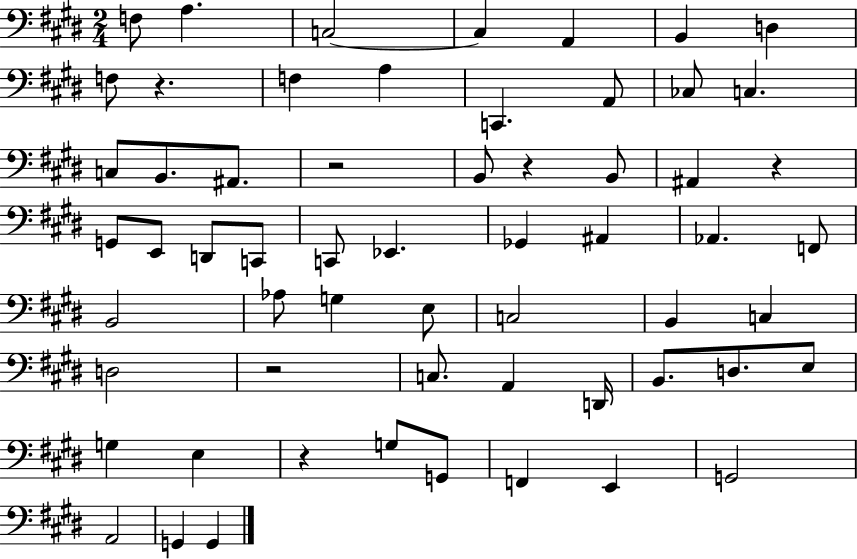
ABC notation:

X:1
T:
M:2/4
L:1/8
K:E clef=bass
=F, A,3 | =C,4- | =C,2 A,,2 | B,,2 =D,2 |
=F, z3 | =F,2 A,2 | =C,,3 A,, | _C, =C,3 |
=C, B,,3/2 ^A,,3/2 | z4 | B,, z2 B,, | ^A,,2 z2 |
=G,, E,, =D,, =C,, | =C,, _E,,3 | _G,,2 ^A,,2 | _A,,3 =F,, |
B,,4 | _A, =G,2 E, | =C,4 | B,,2 =C,2 |
=D,4 | z4 | =C,3/2 A,,2 =D,,/2 | B,,3/2 =D,3/2 E, |
=G,2 E,2 | z2 =G, =G,, | =F,,2 E,,2 | =G,,4 |
A,,4 | =G,,2 =G,,2 |]